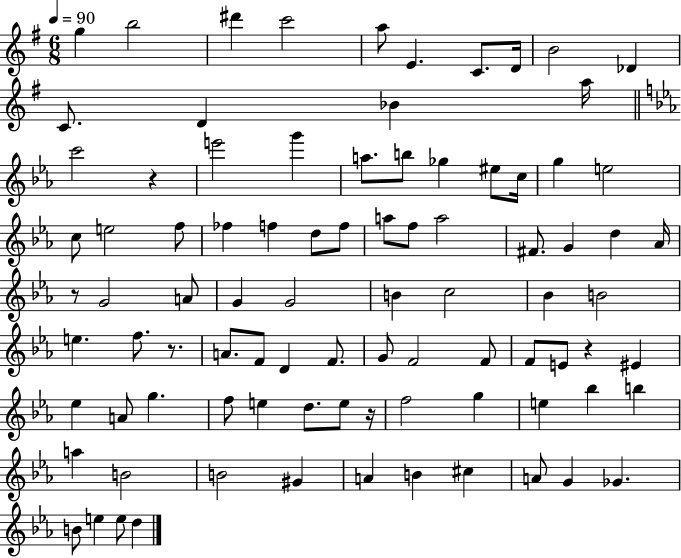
G5/q B5/h D#6/q C6/h A5/e E4/q. C4/e. D4/s B4/h Db4/q C4/e. D4/q Bb4/q A5/s C6/h R/q E6/h G6/q A5/e. B5/e Gb5/q E#5/e C5/s G5/q E5/h C5/e E5/h F5/e Fb5/q F5/q D5/e F5/e A5/e F5/e A5/h F#4/e. G4/q D5/q Ab4/s R/e G4/h A4/e G4/q G4/h B4/q C5/h Bb4/q B4/h E5/q. F5/e. R/e. A4/e. F4/e D4/q F4/e. G4/e F4/h F4/e F4/e E4/e R/q E#4/q Eb5/q A4/e G5/q. F5/e E5/q D5/e. E5/e R/s F5/h G5/q E5/q Bb5/q B5/q A5/q B4/h B4/h G#4/q A4/q B4/q C#5/q A4/e G4/q Gb4/q. B4/e E5/q E5/e D5/q